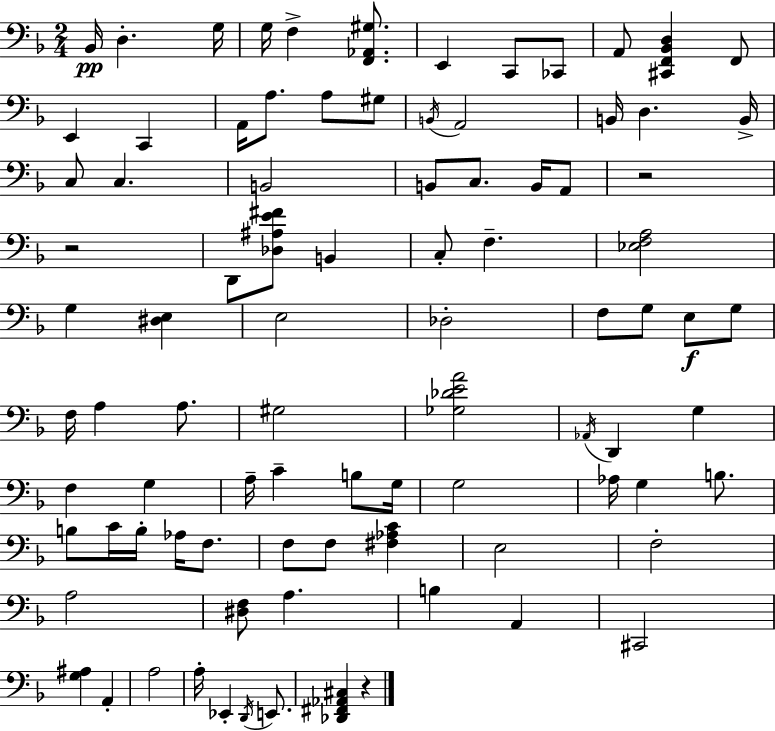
Bb2/s D3/q. G3/s G3/s F3/q [F2,Ab2,G#3]/e. E2/q C2/e Cb2/e A2/e [C#2,F2,Bb2,D3]/q F2/e E2/q C2/q A2/s A3/e. A3/e G#3/e {B2/s} A2/h B2/s D3/q. B2/s C3/e C3/q. B2/h B2/e C3/e. B2/s A2/e R/h R/h D2/e [Db3,A#3,E4,F#4]/e B2/q C3/e F3/q. [Eb3,F3,A3]/h G3/q [D#3,E3]/q E3/h Db3/h F3/e G3/e E3/e G3/e F3/s A3/q A3/e. G#3/h [Gb3,Db4,E4,A4]/h {Ab2/s} D2/q G3/q F3/q G3/q A3/s C4/q B3/e G3/s G3/h Ab3/s G3/q B3/e. B3/e C4/s B3/s Ab3/s F3/e. F3/e F3/e [F#3,Ab3,C4]/q E3/h F3/h A3/h [D#3,F3]/e A3/q. B3/q A2/q C#2/h [G3,A#3]/q A2/q A3/h A3/s Eb2/q {D2/s} E2/e. [Db2,F#2,Ab2,C#3]/q R/q